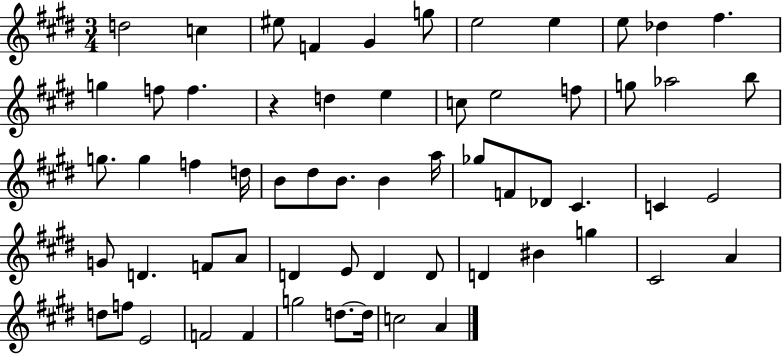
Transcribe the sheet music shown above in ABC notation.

X:1
T:
M:3/4
L:1/8
K:E
=d4 =c2 | ^e =F2 G2 =g | e4 e2 | e _d2 f3 |
=g2 =f =f3 | z2 =d2 e2 | =c e4 =f | =g _a4 b |
=g3/2 =g2 =f2 =d/2 | B d B3/2 B2 a/2 | _g =F _D C3 | =C2 E4 |
=G =D3 =F A | =D2 E =D2 =D | =D2 ^B2 =g2 | C4 A2 |
=d =f E4 | =F4 =F2 | =g4 =d3/2- =d/2 | =c4 A2 |]